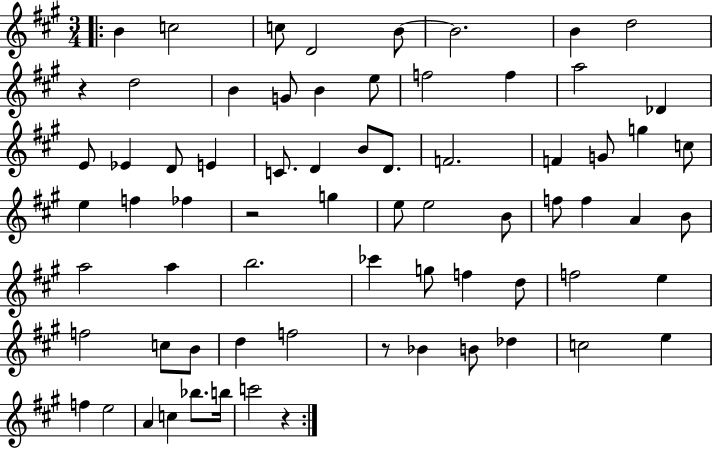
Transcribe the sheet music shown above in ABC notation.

X:1
T:
M:3/4
L:1/8
K:A
|: B2 =c4 | =c D4 B- | B6 | B2 d4 |
z2 d4 | B2 =G B2 e | =f4 =f2 | a4 _D2 |
E _E2 D =E2 | =C3/2 D2 B D3/2 | =F6 | =F2 =G =g2 =c |
e2 =f2 _f2 | z4 =g2 | e e4 B | =f =f2 A2 B |
a4 a2 | b6 | _c'2 =g =f2 d | =f4 e2 |
=f4 =c B | d2 =f4 | z _B2 =B _d2 | =c4 e2 |
=f2 e4 | A2 =c2 _b3/2 =b/2 | =c'4 z2 :|